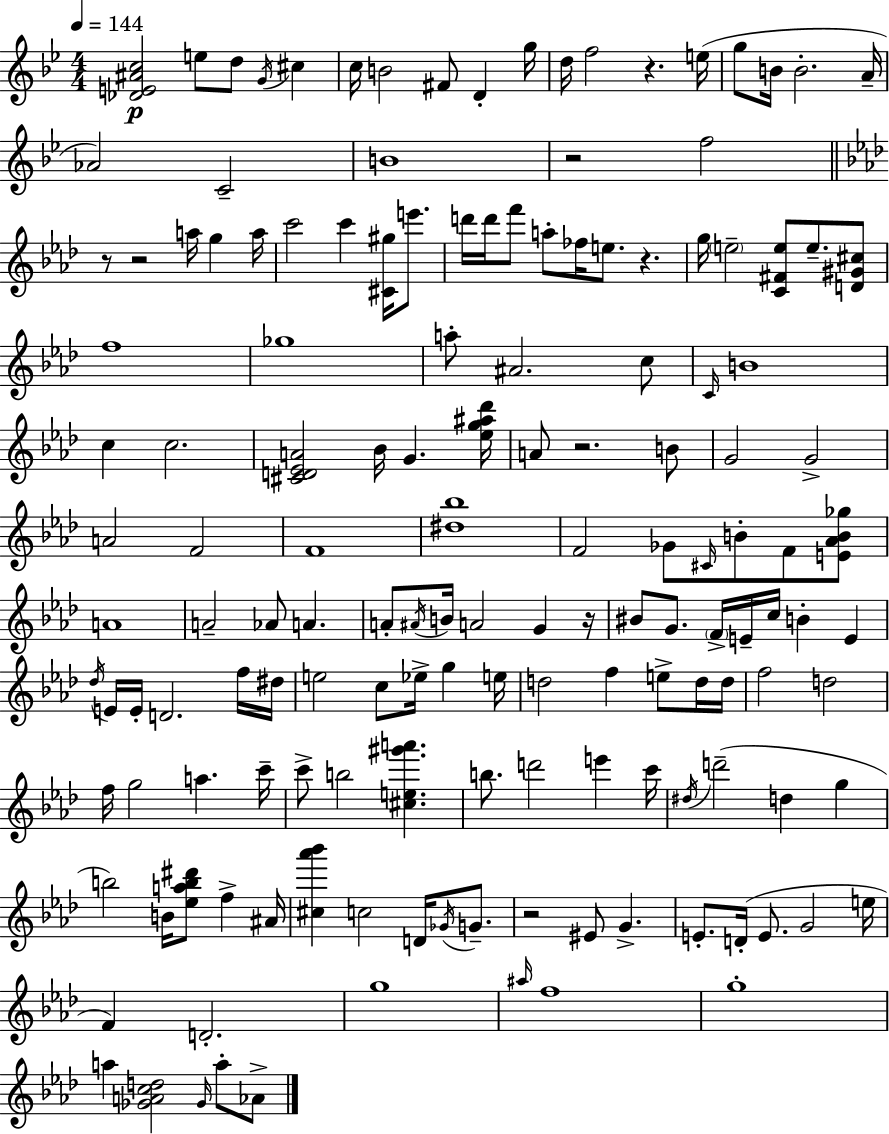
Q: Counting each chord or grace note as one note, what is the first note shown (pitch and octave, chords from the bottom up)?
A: [Db4,E4,A#4,C5]